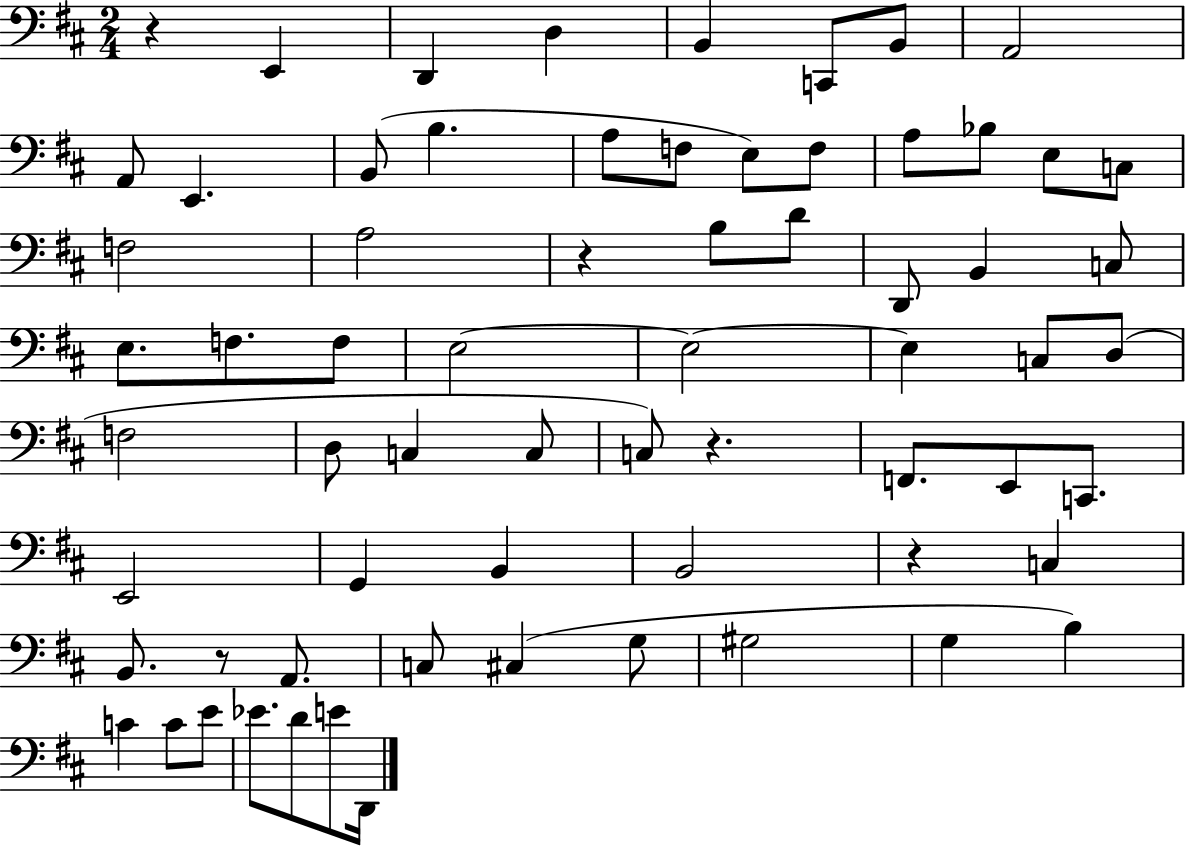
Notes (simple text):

R/q E2/q D2/q D3/q B2/q C2/e B2/e A2/h A2/e E2/q. B2/e B3/q. A3/e F3/e E3/e F3/e A3/e Bb3/e E3/e C3/e F3/h A3/h R/q B3/e D4/e D2/e B2/q C3/e E3/e. F3/e. F3/e E3/h E3/h E3/q C3/e D3/e F3/h D3/e C3/q C3/e C3/e R/q. F2/e. E2/e C2/e. E2/h G2/q B2/q B2/h R/q C3/q B2/e. R/e A2/e. C3/e C#3/q G3/e G#3/h G3/q B3/q C4/q C4/e E4/e Eb4/e. D4/e E4/e D2/s